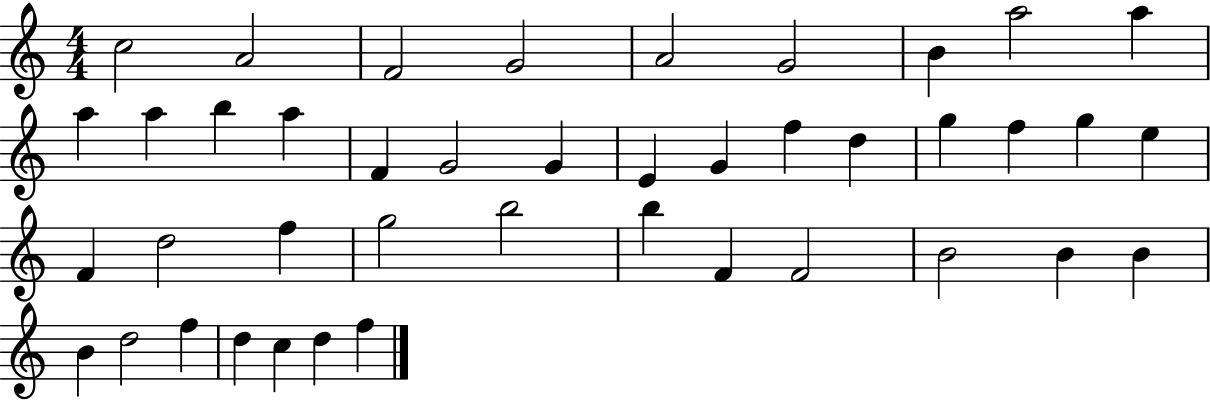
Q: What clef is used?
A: treble